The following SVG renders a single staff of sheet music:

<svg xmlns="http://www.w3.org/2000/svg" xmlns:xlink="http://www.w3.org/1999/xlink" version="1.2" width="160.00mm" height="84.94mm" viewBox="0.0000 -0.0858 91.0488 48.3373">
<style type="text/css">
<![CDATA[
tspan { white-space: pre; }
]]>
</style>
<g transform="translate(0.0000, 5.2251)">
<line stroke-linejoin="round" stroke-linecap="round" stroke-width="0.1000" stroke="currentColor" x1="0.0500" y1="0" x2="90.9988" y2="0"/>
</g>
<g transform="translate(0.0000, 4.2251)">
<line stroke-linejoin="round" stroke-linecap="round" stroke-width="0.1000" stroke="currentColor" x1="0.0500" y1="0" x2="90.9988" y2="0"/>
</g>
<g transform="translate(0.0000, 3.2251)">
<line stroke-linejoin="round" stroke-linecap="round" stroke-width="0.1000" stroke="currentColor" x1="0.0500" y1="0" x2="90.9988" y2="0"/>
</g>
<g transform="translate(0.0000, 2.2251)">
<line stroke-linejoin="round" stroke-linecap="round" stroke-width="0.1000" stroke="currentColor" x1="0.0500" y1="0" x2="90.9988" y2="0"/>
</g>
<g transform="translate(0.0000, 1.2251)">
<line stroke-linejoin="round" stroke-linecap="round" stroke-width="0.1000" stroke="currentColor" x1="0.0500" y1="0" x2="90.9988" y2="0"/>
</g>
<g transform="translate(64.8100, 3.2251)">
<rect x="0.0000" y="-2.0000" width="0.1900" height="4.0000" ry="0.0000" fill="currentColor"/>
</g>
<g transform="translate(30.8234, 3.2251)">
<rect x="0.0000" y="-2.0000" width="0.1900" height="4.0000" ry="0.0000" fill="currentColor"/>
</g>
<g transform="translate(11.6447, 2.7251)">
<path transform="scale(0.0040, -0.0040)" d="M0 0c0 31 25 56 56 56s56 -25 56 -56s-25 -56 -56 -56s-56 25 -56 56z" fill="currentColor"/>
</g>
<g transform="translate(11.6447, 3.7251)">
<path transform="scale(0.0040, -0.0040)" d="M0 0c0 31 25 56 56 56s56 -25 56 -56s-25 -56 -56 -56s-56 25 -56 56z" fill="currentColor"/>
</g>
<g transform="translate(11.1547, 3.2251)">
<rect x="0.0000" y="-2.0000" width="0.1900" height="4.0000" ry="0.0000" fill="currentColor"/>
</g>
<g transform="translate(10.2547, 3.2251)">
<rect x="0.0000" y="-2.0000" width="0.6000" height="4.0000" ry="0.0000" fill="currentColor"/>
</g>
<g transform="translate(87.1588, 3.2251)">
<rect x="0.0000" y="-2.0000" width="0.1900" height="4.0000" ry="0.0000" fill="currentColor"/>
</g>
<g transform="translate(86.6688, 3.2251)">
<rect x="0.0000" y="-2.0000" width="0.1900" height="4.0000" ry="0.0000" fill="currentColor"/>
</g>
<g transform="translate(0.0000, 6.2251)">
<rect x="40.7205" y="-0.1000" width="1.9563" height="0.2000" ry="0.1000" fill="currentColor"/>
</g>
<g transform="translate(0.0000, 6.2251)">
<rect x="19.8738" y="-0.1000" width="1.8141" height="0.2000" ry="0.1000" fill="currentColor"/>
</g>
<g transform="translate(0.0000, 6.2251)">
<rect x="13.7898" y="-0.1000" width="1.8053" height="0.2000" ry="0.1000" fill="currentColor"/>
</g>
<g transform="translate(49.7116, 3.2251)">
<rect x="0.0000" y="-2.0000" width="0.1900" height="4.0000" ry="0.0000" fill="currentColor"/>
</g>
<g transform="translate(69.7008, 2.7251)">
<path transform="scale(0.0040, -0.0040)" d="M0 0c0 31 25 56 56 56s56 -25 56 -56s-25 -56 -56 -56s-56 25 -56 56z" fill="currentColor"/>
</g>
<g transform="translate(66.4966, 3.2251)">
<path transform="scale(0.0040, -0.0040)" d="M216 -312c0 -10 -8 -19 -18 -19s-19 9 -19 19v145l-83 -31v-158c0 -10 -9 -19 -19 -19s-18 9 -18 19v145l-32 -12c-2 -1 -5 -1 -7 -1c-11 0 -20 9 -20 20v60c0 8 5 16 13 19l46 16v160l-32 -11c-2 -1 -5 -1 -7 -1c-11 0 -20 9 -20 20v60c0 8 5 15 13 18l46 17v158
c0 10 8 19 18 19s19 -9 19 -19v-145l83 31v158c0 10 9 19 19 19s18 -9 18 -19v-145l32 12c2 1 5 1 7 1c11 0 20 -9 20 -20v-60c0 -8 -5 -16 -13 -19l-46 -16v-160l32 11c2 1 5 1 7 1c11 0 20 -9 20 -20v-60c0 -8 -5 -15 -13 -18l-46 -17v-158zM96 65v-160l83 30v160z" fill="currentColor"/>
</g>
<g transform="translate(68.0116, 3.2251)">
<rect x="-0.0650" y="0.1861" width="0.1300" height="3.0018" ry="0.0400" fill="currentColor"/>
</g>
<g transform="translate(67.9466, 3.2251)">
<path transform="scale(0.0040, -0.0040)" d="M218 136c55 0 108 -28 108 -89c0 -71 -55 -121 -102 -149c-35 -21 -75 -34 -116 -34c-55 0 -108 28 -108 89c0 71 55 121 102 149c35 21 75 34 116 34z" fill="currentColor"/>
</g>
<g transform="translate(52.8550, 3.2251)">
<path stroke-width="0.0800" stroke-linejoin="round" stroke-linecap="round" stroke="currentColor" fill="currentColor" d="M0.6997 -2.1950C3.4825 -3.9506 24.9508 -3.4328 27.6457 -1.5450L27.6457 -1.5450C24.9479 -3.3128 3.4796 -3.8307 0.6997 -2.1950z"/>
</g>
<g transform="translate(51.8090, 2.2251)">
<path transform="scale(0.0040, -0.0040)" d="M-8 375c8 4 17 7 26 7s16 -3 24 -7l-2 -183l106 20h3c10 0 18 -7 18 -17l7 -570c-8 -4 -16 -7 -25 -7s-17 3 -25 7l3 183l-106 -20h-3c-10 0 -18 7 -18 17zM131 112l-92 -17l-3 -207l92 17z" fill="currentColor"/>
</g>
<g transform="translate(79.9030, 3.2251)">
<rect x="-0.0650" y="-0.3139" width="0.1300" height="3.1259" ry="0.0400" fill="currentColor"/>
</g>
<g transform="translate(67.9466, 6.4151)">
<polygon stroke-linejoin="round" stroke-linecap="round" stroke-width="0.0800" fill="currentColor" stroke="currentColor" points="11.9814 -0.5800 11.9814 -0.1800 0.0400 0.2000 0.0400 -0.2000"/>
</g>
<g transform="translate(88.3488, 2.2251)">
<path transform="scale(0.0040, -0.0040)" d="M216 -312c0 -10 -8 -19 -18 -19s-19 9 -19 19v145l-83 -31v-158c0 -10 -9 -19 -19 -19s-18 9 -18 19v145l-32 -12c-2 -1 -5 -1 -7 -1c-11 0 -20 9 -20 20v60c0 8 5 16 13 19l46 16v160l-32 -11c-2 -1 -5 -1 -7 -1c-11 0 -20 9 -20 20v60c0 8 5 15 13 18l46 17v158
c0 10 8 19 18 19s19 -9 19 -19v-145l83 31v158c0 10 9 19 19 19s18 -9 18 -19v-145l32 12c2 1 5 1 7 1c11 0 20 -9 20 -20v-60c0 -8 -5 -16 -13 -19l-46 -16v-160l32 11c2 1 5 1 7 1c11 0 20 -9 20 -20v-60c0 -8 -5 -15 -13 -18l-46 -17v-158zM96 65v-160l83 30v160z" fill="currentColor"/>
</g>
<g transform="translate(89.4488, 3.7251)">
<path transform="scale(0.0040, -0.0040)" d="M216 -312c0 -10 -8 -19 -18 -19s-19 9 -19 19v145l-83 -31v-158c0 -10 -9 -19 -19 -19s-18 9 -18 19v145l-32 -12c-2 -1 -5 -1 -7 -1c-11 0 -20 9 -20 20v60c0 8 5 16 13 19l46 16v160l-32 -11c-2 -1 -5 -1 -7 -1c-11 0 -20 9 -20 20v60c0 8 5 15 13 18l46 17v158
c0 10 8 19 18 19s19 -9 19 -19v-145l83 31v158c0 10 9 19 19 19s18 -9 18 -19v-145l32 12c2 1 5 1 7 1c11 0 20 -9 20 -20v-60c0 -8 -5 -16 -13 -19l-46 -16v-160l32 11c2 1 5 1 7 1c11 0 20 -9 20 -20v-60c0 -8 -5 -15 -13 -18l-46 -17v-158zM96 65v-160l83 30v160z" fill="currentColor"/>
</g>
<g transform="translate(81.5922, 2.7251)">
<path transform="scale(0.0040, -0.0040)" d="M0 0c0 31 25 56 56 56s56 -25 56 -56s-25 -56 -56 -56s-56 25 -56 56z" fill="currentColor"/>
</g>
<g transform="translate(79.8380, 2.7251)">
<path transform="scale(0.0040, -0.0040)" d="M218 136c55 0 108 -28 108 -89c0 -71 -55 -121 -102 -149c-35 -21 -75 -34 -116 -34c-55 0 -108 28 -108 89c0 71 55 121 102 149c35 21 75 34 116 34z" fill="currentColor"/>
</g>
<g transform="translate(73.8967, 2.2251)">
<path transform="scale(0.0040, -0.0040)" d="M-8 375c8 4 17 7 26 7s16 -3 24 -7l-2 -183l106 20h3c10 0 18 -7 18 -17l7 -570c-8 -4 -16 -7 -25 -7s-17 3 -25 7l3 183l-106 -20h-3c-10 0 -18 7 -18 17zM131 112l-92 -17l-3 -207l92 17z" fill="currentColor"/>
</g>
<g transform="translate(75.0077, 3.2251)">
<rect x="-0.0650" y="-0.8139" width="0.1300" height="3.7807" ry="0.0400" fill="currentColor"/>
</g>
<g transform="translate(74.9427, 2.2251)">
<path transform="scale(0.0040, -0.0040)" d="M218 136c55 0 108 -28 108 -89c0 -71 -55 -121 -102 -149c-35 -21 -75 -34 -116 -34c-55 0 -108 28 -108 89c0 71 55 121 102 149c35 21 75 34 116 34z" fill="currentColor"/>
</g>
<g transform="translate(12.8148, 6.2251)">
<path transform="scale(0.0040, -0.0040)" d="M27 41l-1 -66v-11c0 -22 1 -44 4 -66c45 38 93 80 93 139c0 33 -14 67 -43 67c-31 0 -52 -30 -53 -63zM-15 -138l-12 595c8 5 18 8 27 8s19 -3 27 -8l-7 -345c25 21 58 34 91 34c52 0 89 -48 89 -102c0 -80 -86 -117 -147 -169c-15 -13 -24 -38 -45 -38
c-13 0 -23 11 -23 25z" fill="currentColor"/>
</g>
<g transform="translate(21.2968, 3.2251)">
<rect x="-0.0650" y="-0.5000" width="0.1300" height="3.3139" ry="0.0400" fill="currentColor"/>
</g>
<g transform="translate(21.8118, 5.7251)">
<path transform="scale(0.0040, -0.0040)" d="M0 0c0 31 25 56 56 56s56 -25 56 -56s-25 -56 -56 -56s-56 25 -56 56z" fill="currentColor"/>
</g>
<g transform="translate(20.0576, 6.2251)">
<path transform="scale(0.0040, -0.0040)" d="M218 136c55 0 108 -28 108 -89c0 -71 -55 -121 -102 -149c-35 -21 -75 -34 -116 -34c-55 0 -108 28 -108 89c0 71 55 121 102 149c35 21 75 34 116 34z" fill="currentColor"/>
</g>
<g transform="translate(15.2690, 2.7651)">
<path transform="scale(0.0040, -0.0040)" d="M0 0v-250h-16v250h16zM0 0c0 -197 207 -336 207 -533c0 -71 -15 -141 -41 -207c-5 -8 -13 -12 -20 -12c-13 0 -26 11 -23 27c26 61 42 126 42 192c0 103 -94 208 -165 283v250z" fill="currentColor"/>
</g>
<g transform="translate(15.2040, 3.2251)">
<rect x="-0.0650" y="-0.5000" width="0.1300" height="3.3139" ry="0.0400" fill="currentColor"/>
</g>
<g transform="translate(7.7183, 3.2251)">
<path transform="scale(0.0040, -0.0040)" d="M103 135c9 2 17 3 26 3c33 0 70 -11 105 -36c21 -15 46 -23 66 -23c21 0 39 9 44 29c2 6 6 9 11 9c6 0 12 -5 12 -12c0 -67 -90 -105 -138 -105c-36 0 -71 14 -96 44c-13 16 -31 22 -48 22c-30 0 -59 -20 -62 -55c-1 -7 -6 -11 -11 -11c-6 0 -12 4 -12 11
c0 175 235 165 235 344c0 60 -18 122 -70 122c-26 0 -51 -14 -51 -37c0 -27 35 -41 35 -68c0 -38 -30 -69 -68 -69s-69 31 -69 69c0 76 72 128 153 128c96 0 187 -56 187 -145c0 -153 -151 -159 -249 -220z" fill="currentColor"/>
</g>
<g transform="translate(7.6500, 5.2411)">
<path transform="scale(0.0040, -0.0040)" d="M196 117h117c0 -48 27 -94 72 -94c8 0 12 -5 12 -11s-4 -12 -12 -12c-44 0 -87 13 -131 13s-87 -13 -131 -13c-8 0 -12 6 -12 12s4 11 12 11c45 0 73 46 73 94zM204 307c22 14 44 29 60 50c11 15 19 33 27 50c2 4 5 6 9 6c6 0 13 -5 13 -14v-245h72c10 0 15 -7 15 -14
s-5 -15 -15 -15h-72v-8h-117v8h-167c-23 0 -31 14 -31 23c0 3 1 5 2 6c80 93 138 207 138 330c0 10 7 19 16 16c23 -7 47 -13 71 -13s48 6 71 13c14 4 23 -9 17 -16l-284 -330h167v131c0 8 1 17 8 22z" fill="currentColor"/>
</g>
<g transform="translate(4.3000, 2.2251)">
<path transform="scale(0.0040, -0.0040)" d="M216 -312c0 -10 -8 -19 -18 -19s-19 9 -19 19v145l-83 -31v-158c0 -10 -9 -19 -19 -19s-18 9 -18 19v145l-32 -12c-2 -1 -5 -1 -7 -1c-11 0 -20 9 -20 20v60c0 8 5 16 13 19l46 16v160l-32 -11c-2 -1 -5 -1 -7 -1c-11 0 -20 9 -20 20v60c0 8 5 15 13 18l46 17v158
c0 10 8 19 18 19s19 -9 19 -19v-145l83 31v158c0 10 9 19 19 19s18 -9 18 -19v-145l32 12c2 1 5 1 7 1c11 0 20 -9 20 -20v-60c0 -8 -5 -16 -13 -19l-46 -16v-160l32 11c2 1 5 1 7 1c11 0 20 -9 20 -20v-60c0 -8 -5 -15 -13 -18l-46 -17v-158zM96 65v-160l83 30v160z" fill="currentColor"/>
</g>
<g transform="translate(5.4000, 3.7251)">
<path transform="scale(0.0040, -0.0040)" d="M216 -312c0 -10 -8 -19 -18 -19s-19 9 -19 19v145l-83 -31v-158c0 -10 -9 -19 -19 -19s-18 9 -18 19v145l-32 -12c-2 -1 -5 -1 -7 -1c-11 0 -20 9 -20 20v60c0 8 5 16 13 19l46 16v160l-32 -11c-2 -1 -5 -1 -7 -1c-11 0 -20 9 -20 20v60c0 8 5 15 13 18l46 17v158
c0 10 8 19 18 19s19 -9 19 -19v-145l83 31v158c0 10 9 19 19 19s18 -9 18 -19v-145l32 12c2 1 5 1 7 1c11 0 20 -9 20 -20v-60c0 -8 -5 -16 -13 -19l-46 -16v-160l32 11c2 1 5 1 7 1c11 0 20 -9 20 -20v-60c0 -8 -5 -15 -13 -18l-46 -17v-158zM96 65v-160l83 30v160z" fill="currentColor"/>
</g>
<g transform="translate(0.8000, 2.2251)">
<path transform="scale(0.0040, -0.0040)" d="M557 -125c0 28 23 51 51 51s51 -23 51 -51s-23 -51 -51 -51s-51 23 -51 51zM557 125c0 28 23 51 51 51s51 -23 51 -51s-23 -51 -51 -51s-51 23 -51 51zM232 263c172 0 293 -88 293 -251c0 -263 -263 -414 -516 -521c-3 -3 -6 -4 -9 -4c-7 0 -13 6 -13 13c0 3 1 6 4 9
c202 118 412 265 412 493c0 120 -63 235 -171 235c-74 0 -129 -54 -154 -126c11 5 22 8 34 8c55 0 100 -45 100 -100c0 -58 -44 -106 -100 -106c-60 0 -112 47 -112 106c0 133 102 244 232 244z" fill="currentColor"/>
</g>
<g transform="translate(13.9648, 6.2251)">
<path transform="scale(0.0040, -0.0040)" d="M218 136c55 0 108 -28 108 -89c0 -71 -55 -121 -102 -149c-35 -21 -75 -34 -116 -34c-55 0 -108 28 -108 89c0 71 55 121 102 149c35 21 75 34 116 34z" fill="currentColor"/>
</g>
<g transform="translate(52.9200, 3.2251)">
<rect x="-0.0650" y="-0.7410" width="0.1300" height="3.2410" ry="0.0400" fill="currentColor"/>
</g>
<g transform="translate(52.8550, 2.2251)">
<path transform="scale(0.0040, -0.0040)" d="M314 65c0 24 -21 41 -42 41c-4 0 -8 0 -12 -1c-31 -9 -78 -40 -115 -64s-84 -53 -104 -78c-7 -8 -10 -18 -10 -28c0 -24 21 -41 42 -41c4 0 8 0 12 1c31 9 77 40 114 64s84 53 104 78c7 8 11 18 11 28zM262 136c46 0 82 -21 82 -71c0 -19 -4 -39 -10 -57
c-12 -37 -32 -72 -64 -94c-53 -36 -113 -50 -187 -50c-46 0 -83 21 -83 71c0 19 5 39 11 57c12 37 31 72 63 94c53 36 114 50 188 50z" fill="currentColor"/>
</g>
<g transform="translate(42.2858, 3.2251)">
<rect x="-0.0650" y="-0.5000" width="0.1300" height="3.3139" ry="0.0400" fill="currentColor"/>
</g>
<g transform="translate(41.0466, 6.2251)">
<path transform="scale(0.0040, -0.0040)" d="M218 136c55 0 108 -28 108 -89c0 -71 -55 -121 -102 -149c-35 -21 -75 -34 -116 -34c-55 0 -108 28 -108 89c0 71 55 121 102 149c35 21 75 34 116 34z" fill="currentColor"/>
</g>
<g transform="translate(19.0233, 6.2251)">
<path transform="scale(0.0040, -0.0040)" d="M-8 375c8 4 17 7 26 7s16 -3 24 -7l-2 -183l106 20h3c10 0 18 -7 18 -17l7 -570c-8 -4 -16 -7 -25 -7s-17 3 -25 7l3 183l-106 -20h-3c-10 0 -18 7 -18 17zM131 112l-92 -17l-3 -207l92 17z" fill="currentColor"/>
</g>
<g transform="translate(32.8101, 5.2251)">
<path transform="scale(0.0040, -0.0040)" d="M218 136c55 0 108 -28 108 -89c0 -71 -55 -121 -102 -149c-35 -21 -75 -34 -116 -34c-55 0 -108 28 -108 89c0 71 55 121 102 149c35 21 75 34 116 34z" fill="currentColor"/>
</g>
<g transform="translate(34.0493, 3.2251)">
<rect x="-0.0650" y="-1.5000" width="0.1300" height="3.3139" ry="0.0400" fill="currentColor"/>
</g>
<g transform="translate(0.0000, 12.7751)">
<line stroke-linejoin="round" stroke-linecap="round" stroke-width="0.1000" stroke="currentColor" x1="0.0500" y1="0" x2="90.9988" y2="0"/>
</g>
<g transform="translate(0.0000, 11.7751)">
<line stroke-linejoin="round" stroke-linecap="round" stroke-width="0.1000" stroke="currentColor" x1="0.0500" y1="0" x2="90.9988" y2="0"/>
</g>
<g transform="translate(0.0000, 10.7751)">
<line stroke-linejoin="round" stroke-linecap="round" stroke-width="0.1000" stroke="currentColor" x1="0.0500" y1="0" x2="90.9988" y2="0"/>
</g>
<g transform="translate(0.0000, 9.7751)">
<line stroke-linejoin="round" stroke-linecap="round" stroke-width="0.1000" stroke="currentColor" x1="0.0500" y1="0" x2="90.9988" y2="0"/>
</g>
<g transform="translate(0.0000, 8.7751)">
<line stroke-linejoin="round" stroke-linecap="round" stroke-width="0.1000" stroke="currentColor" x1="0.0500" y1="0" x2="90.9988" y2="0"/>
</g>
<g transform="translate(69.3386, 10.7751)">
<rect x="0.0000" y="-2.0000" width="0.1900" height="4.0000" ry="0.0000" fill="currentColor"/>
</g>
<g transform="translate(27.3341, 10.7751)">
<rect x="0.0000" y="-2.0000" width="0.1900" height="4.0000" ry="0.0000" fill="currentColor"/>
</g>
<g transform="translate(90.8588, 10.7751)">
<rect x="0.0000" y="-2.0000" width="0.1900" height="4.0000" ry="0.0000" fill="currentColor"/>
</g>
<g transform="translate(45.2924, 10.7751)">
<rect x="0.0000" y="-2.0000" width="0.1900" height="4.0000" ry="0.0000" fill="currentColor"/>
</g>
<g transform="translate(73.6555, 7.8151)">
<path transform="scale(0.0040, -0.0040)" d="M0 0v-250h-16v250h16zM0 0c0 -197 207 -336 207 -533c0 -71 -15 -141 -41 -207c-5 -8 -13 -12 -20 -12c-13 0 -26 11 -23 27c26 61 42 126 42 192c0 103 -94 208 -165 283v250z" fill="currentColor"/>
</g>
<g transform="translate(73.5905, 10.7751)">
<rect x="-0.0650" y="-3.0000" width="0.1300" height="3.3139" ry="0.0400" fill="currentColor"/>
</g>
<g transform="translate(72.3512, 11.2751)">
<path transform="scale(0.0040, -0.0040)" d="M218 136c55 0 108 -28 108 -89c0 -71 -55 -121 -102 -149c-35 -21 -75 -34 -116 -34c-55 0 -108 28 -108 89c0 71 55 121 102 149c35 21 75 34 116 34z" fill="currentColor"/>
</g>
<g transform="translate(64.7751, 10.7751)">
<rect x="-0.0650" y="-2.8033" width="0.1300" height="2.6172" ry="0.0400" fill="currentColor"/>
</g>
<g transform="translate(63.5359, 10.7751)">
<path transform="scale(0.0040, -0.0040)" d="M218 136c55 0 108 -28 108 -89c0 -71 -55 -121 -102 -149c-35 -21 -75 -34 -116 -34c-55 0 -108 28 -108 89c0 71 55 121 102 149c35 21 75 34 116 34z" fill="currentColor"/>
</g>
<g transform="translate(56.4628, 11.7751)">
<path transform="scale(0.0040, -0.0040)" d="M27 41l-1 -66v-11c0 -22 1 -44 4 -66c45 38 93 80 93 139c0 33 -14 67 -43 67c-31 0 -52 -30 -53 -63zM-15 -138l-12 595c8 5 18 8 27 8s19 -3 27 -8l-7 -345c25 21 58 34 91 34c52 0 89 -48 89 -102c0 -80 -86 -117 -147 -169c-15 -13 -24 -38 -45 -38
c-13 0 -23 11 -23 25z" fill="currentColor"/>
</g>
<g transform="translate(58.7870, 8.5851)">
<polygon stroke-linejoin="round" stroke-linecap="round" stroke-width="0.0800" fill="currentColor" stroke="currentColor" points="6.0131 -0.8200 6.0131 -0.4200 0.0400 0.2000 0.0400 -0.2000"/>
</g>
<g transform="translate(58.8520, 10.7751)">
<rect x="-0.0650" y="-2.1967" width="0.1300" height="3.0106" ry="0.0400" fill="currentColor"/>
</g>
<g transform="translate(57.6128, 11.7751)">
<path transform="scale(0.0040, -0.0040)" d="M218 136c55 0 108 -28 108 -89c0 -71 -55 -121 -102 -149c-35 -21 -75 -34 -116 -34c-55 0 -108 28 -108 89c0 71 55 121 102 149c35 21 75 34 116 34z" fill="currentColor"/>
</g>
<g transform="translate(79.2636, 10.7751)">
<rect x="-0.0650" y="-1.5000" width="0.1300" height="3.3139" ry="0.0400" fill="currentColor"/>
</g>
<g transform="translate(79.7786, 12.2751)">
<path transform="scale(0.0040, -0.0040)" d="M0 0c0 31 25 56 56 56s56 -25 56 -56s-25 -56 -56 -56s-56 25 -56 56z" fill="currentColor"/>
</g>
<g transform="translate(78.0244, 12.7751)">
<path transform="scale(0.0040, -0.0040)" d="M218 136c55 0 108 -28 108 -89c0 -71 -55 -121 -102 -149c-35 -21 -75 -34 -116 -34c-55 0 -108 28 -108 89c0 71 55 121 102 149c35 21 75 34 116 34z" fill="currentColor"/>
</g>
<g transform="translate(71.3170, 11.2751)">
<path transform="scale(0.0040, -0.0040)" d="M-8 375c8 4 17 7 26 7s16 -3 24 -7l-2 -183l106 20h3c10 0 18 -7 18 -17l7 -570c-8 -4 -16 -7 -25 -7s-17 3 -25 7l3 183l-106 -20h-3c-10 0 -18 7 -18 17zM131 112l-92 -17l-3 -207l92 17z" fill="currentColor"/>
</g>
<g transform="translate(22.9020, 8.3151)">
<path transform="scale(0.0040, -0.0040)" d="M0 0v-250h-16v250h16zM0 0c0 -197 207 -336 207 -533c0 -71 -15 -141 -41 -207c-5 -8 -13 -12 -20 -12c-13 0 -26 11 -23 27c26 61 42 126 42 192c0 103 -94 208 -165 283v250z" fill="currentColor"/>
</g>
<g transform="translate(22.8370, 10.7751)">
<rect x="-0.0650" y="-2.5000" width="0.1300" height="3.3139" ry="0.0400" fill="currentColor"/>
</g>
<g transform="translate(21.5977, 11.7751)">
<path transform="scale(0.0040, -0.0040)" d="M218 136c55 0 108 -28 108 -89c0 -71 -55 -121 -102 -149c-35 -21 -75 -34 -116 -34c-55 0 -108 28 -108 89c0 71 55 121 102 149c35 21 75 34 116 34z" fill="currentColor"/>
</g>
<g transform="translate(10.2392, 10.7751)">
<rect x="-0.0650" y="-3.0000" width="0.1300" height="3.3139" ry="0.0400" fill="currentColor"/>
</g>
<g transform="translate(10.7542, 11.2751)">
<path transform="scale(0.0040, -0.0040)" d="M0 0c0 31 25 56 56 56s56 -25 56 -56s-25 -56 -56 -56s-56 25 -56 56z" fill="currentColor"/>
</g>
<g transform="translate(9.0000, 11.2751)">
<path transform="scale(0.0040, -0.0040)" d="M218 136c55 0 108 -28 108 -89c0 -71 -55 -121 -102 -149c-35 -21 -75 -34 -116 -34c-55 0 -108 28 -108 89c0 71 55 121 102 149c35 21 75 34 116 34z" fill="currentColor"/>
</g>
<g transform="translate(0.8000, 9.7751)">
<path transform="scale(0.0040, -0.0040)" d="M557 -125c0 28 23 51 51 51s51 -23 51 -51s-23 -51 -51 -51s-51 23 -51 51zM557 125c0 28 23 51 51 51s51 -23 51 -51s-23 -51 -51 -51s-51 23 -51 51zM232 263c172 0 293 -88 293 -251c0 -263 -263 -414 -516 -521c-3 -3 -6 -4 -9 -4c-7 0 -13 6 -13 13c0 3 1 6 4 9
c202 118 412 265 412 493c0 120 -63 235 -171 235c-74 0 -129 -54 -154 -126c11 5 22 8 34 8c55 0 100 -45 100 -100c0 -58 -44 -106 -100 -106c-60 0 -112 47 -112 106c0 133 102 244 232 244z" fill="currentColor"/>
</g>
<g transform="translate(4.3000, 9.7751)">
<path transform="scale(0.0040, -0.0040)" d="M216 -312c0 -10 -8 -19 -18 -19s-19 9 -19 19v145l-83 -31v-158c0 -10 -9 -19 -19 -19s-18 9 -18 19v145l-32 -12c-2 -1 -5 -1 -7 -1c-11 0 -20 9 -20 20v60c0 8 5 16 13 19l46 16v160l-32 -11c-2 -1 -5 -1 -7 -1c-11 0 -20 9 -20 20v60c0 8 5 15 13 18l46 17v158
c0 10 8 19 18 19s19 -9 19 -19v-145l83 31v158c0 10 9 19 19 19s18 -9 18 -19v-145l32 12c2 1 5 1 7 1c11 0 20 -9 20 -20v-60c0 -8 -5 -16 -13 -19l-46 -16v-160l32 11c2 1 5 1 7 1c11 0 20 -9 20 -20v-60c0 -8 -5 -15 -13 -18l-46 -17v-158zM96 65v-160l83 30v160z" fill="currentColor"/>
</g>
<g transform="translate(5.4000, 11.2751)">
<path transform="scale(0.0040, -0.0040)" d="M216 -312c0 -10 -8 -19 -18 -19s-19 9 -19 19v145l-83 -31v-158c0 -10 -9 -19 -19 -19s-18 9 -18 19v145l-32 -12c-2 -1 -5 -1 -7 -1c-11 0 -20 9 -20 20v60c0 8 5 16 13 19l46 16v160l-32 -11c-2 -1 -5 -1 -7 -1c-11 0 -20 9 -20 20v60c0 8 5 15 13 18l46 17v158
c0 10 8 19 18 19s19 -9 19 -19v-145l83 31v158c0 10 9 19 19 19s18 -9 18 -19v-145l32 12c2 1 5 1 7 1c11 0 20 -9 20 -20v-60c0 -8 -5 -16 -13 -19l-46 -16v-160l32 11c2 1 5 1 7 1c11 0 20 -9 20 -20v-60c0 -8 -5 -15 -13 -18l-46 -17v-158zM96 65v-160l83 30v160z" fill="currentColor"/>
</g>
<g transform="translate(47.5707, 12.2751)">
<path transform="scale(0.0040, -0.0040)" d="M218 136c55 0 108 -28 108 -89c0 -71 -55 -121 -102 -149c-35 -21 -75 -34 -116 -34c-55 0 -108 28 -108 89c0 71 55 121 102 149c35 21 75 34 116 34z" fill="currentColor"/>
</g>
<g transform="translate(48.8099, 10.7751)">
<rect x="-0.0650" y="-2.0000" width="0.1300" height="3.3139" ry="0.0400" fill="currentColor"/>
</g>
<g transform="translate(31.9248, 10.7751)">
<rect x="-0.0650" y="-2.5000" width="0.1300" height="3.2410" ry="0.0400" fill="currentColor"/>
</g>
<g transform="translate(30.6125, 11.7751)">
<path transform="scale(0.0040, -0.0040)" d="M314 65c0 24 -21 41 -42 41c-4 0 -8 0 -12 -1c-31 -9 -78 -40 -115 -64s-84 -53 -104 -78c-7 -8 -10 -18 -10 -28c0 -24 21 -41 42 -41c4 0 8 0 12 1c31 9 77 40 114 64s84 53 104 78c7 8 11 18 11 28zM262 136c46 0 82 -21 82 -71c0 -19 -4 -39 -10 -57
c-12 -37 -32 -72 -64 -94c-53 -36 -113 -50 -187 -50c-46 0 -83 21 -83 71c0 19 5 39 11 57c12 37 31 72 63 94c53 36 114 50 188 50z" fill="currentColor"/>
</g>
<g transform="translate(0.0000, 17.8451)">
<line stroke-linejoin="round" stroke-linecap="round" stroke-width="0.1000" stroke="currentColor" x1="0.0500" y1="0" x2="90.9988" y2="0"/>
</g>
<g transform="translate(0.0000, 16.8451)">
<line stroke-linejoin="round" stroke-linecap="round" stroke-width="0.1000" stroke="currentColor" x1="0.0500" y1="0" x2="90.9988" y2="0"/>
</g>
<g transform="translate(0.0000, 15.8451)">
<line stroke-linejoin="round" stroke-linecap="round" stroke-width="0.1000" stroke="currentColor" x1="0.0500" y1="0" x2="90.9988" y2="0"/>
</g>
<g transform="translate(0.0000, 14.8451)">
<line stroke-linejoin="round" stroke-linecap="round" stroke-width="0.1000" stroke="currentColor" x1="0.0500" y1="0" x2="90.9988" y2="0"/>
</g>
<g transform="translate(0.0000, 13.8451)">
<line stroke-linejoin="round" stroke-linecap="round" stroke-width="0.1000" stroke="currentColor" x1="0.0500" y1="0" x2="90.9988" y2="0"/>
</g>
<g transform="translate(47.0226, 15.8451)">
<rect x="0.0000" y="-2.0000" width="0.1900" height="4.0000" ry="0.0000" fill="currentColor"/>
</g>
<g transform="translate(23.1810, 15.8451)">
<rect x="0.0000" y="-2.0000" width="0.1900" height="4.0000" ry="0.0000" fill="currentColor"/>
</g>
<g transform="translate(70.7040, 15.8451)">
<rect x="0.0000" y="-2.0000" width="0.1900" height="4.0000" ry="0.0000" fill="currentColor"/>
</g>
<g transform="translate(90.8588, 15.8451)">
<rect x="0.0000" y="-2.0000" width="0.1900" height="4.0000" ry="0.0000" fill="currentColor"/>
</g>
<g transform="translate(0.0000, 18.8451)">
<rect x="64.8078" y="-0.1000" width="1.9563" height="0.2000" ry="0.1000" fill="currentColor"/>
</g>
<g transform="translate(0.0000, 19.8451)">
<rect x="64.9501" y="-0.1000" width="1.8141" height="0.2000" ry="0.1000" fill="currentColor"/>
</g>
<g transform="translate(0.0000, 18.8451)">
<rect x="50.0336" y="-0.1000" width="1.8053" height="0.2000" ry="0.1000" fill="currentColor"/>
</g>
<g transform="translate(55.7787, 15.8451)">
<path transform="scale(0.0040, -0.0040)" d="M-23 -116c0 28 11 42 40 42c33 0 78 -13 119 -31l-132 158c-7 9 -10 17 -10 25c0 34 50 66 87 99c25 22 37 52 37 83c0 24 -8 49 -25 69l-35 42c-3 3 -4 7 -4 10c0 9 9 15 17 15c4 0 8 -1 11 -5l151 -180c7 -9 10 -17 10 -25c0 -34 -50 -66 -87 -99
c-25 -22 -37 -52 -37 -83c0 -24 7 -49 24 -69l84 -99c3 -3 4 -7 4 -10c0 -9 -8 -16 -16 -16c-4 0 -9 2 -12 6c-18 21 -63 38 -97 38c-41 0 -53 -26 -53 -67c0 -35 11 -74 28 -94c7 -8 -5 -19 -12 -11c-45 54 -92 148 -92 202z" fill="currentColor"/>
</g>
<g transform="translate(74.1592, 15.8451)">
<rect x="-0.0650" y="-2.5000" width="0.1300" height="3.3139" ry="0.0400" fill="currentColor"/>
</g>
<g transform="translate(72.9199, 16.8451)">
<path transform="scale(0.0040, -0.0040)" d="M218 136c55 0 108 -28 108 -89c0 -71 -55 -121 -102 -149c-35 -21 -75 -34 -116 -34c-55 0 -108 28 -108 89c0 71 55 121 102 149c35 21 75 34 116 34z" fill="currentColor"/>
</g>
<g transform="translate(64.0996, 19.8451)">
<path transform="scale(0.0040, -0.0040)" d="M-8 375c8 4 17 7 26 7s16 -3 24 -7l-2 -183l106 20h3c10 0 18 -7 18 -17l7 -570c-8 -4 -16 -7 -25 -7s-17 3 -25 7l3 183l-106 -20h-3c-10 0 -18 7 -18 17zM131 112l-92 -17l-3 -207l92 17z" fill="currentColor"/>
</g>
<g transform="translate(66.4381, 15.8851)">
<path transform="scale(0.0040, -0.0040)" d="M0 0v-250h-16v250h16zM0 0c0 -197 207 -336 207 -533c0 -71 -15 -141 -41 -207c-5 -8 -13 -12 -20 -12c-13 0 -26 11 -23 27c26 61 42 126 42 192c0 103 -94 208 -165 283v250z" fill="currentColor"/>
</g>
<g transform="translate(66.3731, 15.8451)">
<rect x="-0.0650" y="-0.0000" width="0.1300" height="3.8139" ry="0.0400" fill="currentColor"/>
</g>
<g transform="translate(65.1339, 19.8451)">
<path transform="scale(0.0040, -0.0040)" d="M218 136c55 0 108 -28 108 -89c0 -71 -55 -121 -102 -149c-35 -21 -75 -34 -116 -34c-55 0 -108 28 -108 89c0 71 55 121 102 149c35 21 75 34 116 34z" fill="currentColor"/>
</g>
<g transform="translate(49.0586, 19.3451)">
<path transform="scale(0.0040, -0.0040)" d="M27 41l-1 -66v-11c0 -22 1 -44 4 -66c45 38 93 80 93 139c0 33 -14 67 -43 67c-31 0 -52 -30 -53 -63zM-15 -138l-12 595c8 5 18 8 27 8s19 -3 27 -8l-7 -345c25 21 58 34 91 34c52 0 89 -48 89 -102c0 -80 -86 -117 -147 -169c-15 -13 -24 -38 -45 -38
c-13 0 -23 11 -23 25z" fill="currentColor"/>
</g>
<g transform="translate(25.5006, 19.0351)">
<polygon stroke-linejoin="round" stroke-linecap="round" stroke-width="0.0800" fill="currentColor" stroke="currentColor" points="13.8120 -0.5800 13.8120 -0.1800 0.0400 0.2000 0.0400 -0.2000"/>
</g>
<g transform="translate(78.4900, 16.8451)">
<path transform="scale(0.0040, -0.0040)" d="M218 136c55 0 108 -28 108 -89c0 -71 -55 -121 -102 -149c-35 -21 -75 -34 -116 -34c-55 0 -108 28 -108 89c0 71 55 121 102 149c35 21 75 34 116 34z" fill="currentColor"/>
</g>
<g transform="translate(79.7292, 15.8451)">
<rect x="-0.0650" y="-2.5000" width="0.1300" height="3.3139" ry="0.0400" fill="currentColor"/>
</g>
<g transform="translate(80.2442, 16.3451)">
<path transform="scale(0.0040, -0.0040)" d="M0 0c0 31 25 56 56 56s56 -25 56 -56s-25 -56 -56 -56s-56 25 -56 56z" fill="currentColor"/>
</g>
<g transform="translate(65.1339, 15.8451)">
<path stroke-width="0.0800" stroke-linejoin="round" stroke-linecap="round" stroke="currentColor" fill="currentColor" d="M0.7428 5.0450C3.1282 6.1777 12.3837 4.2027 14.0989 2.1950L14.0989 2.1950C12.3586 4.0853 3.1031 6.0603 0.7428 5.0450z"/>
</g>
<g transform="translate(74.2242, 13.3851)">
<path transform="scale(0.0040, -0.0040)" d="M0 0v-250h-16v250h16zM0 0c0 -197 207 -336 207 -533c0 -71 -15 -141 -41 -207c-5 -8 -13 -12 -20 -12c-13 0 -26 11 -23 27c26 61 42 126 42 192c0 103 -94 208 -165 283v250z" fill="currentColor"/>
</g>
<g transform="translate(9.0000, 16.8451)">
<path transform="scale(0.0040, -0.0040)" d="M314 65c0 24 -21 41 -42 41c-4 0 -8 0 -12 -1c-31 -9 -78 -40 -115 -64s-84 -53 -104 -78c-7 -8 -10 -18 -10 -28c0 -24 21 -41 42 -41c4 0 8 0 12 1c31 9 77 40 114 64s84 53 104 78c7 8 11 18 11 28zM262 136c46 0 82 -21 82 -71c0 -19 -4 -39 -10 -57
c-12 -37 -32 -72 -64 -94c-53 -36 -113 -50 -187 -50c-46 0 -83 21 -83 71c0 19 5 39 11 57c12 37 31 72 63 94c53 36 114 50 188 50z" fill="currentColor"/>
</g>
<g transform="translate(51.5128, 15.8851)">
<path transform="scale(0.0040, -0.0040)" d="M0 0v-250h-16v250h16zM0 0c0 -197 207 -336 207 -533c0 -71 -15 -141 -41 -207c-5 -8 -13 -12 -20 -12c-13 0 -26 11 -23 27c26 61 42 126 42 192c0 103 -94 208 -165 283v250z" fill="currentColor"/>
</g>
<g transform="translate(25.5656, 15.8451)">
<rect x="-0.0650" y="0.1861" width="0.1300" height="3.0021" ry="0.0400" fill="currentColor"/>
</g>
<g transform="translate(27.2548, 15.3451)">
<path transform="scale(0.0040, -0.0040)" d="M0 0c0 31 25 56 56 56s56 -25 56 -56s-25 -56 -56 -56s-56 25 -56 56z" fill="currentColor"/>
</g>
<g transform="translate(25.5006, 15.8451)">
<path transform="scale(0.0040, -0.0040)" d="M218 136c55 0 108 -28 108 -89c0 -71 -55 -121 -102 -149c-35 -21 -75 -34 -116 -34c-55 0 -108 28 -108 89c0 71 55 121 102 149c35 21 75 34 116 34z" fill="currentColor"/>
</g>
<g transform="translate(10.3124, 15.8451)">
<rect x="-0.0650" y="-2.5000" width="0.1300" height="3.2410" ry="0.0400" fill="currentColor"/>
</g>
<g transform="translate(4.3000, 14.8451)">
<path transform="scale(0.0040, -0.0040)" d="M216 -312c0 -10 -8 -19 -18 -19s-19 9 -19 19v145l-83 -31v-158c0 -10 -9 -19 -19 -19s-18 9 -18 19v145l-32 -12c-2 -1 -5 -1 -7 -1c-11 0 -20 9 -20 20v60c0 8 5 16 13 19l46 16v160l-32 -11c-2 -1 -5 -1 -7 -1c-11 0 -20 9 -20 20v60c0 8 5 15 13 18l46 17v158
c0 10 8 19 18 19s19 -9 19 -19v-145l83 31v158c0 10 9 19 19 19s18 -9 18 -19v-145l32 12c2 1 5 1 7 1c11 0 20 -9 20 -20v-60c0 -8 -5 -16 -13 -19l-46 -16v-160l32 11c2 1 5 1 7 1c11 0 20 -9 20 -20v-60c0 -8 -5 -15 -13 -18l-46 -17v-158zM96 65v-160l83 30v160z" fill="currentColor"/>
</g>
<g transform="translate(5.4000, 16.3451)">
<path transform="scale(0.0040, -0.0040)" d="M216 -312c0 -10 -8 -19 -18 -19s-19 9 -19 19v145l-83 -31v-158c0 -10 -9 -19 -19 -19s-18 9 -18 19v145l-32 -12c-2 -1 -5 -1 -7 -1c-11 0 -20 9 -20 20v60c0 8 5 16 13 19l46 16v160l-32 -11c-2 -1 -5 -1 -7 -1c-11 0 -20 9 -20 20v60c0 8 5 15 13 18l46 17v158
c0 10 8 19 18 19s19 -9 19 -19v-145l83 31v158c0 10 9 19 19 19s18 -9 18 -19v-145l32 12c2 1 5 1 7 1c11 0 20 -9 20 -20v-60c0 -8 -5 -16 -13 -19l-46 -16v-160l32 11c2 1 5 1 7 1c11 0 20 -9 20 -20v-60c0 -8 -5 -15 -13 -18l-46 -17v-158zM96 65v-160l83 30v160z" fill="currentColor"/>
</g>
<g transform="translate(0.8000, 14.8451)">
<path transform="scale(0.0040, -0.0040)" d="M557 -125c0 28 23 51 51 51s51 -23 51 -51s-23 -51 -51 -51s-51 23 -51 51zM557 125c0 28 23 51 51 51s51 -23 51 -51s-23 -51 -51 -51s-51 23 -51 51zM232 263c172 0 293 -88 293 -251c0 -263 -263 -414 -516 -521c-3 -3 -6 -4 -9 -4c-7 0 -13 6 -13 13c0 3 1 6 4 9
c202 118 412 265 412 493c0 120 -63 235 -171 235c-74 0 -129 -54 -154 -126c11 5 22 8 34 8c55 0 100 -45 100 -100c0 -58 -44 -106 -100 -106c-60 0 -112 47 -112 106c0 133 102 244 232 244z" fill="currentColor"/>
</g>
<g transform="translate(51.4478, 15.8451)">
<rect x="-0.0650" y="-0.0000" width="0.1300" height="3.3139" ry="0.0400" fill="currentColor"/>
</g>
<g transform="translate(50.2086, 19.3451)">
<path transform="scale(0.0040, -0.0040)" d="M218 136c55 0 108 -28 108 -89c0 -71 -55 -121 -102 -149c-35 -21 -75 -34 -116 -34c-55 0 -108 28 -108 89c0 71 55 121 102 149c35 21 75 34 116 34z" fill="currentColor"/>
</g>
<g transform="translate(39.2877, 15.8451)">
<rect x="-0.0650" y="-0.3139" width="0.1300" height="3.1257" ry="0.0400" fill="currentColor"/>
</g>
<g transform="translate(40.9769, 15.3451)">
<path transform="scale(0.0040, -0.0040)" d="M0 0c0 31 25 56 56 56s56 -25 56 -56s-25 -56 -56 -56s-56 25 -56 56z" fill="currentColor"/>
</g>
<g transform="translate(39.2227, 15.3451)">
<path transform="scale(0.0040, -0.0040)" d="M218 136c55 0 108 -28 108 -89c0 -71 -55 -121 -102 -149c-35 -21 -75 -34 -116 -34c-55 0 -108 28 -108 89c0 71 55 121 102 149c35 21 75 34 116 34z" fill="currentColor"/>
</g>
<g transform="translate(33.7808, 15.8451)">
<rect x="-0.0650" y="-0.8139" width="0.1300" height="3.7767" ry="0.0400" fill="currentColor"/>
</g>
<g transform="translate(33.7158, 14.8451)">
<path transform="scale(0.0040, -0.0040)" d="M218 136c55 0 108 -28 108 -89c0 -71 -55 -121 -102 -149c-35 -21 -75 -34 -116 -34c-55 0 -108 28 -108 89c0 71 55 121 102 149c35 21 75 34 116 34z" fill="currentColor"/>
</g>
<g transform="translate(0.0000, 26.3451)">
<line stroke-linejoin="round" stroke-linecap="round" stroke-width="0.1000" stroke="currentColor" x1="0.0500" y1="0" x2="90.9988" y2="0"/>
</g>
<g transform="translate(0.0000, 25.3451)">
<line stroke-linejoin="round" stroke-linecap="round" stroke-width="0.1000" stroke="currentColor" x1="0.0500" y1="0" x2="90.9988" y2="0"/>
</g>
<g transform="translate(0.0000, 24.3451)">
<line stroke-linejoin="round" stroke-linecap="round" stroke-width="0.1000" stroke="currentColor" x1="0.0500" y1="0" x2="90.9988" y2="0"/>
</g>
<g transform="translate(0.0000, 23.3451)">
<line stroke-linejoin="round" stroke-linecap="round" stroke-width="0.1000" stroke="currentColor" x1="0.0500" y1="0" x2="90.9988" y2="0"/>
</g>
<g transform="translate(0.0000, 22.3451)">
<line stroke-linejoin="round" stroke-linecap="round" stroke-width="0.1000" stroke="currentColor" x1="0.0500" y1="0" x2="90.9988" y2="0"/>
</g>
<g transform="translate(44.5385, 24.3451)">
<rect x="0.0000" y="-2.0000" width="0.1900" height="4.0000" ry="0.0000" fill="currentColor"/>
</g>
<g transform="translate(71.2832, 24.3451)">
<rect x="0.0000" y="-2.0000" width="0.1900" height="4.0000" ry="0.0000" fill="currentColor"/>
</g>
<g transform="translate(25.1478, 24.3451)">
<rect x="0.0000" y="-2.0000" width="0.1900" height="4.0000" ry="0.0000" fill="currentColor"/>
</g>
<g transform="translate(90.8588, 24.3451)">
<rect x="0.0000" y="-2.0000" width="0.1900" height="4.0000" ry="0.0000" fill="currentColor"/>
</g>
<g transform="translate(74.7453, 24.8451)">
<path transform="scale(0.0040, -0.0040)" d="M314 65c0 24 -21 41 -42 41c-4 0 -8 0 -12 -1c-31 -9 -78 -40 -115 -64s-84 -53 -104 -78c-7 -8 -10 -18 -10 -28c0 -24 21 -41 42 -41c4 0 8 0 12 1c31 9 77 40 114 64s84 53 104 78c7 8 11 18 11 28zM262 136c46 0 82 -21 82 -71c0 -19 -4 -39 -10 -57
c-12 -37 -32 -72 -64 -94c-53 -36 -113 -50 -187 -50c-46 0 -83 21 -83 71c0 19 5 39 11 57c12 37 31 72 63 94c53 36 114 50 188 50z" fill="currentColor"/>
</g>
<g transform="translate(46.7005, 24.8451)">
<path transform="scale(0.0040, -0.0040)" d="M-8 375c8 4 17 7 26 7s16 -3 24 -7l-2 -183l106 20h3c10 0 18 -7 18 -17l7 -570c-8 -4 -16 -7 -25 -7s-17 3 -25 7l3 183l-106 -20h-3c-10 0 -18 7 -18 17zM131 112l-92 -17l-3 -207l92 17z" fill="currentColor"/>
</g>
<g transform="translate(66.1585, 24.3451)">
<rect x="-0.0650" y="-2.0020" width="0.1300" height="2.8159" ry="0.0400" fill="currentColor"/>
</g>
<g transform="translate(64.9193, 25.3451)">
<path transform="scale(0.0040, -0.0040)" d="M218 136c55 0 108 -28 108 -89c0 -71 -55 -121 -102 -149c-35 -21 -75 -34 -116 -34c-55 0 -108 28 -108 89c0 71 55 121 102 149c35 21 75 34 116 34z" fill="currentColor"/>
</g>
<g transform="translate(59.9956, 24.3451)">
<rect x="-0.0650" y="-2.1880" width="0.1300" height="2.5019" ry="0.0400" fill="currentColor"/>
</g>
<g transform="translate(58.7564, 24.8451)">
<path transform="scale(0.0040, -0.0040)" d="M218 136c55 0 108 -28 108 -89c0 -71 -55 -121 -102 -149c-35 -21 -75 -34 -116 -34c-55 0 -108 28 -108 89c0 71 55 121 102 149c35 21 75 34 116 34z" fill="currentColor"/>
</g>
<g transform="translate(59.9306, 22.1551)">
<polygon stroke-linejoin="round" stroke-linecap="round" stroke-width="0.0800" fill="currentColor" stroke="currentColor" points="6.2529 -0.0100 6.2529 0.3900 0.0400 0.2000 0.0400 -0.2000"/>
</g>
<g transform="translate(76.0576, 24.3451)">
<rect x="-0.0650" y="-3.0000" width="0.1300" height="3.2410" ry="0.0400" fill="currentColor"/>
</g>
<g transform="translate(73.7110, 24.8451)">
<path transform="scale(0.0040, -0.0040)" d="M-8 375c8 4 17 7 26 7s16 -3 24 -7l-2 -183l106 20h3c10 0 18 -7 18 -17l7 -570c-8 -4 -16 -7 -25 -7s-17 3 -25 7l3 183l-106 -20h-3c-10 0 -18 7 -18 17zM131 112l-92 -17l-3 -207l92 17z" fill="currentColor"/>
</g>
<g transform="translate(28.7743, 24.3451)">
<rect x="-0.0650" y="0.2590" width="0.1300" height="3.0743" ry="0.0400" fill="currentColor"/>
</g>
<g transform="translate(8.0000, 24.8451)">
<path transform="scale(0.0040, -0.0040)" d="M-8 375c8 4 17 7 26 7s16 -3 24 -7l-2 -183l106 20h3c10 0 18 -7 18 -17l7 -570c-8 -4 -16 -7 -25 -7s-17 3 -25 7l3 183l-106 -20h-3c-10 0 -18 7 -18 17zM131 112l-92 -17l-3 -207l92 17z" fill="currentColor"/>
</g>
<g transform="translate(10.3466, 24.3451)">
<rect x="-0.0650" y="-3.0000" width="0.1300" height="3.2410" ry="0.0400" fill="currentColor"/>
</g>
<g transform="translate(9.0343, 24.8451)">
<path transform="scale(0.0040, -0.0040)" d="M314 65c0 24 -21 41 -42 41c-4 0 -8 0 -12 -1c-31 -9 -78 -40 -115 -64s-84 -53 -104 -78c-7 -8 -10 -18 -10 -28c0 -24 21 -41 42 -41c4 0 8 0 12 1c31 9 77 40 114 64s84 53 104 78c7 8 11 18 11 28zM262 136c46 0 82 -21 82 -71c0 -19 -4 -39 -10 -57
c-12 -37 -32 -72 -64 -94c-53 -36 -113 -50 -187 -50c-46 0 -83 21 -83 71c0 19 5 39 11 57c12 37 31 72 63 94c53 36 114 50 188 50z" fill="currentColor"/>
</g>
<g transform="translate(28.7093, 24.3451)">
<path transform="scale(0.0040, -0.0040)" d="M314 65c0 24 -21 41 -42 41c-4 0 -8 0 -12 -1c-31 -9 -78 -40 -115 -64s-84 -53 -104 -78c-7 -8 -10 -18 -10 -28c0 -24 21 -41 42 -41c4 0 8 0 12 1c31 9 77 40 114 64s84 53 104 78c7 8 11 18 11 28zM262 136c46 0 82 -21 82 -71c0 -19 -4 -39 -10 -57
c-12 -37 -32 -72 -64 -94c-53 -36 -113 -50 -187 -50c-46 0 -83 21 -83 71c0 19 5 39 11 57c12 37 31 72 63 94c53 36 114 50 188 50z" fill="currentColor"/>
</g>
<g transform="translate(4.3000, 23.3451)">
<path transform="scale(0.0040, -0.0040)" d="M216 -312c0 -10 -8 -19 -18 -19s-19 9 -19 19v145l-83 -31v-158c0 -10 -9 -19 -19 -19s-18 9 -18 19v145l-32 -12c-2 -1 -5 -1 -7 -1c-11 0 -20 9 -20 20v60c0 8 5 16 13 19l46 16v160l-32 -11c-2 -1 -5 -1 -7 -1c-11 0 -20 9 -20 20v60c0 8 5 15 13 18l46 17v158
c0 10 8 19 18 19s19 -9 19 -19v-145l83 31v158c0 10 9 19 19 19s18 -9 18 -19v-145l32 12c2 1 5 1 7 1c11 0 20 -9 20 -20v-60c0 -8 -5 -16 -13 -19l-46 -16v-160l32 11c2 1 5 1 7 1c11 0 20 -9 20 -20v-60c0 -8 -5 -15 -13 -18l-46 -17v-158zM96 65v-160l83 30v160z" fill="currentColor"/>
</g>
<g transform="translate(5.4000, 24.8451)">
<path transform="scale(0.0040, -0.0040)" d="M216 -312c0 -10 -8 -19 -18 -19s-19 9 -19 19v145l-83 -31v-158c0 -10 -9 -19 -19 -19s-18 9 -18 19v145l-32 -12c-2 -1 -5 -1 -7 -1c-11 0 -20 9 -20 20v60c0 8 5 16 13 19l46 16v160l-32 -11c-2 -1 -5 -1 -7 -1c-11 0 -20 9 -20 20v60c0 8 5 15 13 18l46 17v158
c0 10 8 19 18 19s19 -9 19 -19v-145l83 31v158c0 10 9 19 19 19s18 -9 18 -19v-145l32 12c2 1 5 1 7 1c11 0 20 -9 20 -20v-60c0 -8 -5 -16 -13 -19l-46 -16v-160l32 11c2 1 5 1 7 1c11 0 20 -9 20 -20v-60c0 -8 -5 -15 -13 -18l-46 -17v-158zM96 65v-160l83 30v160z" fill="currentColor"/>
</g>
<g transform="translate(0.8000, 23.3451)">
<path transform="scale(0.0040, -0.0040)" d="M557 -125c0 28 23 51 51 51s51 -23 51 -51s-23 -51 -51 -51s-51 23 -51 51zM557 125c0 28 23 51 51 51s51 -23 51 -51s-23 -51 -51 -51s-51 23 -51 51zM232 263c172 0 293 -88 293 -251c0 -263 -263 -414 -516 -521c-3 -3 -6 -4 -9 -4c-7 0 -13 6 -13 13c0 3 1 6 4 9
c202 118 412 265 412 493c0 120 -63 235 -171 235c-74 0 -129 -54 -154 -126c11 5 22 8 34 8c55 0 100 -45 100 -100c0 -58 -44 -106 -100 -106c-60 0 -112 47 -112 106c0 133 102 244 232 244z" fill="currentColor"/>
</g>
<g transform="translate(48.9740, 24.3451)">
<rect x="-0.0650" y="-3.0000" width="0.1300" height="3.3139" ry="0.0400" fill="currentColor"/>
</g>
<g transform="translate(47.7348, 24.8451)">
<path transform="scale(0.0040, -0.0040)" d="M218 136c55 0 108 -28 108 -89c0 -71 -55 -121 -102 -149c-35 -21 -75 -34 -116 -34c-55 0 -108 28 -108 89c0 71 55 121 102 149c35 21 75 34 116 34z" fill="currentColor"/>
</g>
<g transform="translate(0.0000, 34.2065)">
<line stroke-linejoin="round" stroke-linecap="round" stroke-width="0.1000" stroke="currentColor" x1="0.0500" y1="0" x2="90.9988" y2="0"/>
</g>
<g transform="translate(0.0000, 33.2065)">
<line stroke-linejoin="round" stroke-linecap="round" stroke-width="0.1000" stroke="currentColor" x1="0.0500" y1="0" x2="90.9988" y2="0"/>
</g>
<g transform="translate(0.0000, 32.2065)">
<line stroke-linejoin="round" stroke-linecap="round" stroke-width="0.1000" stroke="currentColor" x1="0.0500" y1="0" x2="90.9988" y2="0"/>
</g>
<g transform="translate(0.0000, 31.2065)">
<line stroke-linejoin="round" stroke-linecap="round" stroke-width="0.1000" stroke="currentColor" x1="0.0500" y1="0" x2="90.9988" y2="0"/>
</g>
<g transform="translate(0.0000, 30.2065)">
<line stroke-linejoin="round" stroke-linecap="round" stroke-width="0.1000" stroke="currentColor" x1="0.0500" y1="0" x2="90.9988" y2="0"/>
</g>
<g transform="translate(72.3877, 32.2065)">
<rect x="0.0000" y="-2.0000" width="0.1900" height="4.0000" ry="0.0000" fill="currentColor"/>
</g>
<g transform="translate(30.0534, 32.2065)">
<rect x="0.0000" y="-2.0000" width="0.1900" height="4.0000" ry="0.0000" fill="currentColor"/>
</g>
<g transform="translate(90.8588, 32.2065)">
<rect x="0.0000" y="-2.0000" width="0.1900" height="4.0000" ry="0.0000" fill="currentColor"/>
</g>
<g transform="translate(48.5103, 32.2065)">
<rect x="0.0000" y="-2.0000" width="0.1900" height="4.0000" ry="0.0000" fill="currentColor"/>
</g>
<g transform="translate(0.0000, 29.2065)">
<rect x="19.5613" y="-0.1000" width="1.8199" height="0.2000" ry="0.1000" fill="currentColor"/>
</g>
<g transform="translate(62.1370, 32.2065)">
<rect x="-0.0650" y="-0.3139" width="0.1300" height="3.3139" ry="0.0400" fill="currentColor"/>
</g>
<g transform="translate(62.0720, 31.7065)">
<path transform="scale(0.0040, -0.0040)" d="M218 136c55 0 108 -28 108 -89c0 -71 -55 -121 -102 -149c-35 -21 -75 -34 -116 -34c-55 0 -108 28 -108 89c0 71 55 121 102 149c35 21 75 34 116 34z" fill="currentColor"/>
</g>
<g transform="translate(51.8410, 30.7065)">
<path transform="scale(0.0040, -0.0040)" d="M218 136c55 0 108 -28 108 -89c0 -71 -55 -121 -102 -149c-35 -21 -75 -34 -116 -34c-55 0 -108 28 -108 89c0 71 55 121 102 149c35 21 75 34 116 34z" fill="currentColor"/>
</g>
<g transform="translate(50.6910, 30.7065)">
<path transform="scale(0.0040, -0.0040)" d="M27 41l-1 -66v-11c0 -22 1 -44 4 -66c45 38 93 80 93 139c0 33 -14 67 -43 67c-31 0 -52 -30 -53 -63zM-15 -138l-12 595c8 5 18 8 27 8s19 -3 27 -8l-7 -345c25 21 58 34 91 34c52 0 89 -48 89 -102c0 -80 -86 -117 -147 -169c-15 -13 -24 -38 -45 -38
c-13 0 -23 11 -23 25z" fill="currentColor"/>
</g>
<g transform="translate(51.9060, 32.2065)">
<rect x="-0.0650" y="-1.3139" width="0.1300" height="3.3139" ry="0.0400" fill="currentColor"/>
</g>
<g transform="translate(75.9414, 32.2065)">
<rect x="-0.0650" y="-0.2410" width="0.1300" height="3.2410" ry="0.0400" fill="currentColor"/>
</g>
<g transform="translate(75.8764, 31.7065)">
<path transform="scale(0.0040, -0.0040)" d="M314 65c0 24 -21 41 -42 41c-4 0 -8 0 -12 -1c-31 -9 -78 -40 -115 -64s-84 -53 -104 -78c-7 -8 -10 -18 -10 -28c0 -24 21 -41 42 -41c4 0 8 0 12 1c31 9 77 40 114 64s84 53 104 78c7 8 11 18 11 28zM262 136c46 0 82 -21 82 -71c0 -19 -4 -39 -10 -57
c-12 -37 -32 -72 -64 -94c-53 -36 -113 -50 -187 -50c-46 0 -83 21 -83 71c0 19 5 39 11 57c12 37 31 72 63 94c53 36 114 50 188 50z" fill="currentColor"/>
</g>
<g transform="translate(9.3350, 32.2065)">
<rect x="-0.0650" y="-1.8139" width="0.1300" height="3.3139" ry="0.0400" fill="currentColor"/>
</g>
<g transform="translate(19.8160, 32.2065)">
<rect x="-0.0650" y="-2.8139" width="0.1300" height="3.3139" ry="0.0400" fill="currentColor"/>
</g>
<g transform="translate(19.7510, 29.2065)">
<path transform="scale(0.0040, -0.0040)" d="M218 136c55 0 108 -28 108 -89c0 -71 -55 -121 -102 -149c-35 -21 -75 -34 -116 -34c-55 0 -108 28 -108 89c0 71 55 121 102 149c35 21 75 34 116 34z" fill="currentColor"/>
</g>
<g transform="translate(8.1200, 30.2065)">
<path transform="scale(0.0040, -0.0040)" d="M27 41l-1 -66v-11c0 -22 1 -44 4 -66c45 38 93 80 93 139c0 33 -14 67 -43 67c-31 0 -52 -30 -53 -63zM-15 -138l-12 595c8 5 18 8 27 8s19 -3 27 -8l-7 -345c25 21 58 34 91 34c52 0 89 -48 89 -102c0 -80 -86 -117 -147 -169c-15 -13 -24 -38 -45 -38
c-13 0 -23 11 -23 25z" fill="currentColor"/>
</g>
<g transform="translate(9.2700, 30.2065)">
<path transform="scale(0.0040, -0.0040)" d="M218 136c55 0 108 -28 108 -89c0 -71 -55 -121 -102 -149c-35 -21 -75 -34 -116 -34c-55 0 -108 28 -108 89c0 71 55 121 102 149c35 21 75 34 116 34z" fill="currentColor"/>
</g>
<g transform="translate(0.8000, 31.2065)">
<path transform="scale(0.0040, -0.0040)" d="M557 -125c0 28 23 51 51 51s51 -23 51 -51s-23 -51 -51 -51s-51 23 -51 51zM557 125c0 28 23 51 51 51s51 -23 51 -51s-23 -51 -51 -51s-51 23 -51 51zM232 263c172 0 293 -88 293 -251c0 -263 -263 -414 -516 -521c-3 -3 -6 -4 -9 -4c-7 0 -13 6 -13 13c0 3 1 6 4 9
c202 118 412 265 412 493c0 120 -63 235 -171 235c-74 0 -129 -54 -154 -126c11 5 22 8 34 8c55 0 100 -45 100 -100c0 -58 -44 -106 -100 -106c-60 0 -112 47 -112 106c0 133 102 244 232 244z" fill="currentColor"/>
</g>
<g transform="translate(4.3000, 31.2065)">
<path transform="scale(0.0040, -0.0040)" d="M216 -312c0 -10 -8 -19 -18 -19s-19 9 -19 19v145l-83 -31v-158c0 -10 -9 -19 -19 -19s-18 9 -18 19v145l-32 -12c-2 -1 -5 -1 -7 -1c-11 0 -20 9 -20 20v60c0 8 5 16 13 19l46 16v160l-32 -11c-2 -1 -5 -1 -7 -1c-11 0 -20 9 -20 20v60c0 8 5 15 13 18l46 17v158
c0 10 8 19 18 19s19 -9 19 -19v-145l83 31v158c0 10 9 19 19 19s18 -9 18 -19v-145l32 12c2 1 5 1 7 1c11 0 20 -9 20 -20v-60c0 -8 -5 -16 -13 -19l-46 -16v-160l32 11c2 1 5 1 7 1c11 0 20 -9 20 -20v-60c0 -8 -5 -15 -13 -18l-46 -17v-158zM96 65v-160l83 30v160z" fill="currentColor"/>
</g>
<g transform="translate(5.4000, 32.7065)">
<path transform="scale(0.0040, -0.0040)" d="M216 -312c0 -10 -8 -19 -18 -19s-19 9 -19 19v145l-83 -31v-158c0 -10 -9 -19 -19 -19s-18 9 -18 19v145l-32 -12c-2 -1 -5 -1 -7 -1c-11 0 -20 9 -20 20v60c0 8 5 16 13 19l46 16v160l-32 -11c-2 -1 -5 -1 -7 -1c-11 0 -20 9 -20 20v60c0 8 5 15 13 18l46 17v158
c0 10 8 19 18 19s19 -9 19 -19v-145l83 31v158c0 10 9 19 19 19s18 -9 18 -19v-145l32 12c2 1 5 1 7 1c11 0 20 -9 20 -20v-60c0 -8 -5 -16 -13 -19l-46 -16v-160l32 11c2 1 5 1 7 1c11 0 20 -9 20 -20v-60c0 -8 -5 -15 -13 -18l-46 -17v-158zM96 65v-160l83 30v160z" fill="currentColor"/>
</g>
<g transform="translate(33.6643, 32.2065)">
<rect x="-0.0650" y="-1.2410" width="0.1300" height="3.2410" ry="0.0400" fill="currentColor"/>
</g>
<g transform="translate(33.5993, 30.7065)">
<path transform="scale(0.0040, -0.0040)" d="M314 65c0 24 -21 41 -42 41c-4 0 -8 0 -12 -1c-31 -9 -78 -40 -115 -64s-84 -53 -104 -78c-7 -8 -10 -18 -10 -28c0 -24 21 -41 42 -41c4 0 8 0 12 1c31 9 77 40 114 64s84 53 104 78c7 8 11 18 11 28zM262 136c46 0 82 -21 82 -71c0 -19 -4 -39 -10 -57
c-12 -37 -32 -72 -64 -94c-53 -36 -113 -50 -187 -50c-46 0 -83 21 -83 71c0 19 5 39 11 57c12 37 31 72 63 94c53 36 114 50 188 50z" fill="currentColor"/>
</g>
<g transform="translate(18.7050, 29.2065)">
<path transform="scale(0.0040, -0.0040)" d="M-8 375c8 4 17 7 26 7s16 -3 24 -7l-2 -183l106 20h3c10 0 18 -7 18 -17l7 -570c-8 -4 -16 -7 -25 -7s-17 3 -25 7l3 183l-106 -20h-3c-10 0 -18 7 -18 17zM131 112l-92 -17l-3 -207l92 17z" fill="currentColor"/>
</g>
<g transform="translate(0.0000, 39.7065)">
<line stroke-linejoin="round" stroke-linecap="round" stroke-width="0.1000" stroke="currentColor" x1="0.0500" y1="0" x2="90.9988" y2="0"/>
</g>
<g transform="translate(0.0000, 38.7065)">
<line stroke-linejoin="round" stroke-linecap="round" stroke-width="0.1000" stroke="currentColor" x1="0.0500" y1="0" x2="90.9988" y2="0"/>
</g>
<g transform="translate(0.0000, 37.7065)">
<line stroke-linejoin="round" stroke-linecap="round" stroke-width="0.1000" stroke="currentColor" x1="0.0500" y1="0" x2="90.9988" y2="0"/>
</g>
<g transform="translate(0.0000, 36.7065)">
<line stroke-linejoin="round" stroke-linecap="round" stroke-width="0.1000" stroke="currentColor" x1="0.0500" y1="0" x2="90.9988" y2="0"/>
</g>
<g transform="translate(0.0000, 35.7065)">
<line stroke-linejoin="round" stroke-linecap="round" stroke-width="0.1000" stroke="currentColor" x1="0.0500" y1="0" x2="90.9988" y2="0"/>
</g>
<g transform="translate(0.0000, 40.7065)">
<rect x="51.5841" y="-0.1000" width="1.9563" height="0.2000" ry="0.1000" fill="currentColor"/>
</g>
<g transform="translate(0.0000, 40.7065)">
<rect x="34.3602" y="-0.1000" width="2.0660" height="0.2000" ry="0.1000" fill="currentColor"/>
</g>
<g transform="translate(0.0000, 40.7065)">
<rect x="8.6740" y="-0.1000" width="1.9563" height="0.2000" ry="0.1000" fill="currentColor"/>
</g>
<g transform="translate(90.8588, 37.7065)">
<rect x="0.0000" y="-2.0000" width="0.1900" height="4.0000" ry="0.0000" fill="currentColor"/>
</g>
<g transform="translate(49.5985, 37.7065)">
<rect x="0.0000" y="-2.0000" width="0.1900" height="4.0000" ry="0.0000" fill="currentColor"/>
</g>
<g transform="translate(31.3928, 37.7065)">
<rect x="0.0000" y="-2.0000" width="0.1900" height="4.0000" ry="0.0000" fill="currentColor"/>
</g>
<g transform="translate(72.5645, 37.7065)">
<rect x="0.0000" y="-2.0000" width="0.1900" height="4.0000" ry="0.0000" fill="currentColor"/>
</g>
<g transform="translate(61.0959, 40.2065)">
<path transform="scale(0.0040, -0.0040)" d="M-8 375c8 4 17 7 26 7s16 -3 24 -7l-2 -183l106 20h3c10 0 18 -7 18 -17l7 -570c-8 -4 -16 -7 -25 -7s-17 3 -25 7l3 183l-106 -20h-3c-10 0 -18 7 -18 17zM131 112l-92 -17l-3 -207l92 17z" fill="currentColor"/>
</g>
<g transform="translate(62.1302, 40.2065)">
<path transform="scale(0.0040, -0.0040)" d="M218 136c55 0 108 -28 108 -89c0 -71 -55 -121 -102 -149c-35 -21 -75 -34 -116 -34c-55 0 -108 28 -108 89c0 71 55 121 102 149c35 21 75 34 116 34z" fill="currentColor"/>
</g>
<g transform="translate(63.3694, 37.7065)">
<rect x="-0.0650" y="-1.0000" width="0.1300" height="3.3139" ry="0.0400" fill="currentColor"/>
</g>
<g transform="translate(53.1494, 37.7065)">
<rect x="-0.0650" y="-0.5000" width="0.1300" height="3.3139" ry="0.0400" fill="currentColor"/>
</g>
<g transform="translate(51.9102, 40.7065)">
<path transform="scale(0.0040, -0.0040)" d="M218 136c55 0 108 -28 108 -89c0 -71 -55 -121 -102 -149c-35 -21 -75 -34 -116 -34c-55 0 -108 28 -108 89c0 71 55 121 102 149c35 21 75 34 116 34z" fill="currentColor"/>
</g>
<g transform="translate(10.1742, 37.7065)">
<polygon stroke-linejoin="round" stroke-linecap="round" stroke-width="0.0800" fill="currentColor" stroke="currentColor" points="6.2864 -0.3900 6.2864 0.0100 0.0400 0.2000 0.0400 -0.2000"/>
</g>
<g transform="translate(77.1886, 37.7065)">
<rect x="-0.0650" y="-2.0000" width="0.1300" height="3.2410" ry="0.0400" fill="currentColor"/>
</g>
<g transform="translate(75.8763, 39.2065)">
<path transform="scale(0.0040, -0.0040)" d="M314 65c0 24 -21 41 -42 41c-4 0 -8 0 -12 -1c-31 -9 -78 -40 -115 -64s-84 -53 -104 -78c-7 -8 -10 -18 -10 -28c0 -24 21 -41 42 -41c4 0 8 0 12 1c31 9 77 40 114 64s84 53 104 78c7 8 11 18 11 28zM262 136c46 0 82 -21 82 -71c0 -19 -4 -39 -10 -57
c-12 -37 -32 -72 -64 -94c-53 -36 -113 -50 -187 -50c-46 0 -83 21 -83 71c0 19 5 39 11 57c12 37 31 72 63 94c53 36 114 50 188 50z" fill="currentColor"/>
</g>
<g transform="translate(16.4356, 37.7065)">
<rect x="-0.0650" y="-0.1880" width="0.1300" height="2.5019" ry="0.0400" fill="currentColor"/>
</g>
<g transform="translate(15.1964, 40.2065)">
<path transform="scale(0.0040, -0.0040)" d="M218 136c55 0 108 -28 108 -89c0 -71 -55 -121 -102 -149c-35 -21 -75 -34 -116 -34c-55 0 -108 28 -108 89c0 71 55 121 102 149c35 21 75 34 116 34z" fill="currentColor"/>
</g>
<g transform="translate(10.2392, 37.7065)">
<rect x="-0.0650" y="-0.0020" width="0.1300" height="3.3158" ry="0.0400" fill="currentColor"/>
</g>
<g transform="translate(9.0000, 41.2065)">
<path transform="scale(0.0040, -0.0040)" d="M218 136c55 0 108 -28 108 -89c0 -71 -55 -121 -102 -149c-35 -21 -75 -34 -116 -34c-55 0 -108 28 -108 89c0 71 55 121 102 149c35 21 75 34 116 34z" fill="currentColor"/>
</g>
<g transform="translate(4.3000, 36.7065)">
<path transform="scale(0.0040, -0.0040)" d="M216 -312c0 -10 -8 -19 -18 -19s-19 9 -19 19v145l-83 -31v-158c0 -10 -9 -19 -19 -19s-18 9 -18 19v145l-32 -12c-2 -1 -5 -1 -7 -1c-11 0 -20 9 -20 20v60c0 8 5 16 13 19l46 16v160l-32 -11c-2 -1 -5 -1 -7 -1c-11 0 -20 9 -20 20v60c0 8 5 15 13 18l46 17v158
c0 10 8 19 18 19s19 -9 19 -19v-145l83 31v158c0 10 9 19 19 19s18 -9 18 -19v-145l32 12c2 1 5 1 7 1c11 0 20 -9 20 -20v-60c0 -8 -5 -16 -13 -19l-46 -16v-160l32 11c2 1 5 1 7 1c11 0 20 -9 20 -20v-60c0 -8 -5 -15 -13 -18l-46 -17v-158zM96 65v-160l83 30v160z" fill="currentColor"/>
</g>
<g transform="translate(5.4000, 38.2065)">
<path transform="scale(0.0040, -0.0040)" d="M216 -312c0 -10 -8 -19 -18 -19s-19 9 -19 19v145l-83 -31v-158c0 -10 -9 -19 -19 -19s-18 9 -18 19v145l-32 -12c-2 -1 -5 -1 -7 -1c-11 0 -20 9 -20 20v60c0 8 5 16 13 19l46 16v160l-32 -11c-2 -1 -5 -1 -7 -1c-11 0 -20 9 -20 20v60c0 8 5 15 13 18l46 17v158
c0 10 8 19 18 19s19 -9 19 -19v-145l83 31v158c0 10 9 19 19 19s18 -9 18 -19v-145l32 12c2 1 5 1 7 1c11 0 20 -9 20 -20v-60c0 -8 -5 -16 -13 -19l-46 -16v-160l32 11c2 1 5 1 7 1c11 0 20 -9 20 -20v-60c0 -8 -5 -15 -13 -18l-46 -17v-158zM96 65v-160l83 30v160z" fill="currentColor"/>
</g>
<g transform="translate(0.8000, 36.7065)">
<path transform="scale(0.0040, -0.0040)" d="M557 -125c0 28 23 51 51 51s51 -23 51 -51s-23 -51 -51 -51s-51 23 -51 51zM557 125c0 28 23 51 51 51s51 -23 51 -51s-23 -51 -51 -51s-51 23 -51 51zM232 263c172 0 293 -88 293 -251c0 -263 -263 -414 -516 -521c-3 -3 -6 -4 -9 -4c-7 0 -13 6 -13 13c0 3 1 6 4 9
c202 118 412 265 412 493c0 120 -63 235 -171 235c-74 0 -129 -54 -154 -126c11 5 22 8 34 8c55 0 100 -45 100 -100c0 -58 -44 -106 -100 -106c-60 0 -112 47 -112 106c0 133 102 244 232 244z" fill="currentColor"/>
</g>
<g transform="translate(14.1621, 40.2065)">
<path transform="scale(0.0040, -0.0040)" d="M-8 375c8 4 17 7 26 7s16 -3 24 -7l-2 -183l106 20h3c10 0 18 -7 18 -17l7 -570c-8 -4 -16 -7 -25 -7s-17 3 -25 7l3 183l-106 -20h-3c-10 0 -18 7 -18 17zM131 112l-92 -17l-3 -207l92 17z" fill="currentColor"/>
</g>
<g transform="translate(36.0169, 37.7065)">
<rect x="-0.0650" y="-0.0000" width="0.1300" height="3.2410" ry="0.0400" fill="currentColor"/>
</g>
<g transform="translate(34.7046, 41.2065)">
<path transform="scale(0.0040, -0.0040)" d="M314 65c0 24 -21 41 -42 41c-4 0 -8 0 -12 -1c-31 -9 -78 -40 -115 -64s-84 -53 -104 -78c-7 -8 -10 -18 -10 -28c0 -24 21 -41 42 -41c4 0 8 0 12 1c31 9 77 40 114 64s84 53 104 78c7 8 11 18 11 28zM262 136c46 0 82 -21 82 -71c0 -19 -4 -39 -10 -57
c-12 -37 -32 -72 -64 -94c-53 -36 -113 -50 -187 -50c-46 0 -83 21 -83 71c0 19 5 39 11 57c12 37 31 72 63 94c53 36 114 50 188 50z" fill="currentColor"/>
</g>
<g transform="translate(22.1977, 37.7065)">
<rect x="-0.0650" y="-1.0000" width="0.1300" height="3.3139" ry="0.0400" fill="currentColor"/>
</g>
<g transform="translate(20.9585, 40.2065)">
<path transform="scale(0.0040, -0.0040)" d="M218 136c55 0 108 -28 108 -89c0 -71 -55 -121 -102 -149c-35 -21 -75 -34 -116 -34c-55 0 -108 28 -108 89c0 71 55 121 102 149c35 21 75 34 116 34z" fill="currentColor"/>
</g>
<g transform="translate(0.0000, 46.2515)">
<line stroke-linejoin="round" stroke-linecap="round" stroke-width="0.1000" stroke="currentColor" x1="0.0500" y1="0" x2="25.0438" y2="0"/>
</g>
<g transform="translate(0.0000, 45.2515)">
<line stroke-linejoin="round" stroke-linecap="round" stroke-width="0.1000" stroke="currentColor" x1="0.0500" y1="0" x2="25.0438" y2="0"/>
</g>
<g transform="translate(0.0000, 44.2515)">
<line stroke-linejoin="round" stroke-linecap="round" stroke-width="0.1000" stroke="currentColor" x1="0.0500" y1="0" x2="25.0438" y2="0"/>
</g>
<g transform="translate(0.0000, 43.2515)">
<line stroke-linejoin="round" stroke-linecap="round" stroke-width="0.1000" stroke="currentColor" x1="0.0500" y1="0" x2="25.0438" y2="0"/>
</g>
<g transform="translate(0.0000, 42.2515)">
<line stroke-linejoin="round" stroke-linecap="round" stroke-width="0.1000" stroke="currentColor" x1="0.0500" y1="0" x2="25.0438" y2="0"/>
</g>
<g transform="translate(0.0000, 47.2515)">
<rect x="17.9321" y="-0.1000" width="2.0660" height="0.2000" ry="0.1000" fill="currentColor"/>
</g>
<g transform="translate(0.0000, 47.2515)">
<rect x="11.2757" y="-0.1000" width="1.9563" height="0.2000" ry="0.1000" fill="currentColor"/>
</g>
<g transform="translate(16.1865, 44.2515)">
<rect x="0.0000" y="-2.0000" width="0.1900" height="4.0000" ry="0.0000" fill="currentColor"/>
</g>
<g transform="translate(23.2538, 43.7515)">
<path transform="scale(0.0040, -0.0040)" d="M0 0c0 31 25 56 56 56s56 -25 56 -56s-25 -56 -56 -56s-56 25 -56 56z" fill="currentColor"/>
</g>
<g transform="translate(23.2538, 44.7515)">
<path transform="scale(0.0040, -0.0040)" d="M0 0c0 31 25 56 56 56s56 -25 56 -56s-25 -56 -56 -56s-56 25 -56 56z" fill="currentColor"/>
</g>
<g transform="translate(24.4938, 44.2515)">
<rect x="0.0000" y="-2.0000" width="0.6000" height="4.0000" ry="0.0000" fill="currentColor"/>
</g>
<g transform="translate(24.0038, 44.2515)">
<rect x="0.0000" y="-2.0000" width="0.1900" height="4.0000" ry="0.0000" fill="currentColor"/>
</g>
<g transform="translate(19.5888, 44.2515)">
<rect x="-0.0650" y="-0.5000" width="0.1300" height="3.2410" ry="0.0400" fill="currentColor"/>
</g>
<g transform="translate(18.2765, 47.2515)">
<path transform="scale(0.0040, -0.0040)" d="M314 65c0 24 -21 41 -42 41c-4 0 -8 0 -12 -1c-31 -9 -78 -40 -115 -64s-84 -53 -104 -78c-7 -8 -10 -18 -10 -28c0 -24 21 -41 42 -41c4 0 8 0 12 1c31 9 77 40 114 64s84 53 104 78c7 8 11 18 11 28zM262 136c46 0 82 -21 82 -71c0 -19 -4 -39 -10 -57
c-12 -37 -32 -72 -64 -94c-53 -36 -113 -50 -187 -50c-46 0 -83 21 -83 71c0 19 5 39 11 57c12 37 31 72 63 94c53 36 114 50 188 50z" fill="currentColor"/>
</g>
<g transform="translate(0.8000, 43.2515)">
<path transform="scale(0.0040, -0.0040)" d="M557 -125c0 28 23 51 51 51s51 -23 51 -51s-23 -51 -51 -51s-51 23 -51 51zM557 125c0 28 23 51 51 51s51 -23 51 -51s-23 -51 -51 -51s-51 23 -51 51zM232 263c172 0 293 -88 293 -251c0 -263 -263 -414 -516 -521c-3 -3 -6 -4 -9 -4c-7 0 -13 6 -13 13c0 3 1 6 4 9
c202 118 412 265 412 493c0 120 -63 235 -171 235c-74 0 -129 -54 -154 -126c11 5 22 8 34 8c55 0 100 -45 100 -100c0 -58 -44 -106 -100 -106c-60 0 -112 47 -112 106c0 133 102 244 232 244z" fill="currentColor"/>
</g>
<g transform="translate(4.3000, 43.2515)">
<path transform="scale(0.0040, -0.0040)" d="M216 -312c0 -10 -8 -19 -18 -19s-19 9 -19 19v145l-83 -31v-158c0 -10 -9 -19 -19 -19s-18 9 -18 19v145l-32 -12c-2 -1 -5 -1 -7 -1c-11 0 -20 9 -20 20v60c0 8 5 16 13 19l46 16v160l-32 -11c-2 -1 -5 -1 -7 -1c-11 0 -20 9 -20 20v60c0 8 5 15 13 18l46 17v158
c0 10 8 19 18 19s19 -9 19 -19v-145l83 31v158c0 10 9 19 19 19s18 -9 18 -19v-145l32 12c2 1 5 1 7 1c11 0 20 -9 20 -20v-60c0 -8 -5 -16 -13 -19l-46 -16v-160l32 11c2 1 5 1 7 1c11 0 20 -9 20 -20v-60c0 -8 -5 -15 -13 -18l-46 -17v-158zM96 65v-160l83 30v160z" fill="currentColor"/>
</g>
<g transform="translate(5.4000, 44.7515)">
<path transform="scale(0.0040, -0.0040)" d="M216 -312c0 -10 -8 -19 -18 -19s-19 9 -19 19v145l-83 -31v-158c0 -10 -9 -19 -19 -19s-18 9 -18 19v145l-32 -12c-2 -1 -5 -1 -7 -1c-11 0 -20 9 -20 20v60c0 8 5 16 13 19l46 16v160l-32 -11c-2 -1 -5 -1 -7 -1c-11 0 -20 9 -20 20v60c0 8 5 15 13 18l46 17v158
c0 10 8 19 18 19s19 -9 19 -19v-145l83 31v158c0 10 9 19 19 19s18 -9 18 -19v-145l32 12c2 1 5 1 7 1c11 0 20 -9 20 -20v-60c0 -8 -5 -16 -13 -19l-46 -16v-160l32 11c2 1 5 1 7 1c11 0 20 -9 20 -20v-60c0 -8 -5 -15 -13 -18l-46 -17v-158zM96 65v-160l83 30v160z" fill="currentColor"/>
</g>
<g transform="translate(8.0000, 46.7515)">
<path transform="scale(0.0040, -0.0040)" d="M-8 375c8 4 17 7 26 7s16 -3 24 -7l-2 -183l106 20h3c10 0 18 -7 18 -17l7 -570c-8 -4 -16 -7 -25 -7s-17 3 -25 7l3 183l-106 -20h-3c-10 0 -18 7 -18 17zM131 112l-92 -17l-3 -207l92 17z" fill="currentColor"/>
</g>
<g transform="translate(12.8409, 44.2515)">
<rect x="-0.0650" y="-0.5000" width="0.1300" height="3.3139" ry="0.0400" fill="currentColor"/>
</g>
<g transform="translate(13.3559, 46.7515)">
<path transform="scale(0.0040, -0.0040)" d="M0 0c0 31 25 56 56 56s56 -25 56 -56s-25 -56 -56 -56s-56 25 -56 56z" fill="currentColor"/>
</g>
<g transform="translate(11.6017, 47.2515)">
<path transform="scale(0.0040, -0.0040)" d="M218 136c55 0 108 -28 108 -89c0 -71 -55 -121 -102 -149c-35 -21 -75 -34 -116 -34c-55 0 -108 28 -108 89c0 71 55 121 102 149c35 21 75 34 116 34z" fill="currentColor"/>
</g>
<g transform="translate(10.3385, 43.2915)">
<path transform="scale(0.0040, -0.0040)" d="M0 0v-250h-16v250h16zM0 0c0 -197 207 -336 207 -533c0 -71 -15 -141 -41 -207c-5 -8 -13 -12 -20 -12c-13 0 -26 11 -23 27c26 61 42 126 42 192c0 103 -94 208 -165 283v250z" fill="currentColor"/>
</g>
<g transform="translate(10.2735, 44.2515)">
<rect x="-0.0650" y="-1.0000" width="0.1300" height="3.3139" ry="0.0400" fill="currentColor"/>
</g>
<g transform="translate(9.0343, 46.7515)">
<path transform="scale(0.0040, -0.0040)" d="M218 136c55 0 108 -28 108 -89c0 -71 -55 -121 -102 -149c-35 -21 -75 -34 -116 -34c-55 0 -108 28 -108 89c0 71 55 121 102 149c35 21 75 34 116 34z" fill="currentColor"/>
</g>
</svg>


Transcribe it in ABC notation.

X:1
T:
M:2/4
L:1/8
K:D clef=bass
|: _E,, =E,,3 | G,,2 E,,2 | (=F,4 | ^D,3/2 =F, E,3/2) ||
K:D clef=bass
C,3 B,, | B,,4 | A,,2 _B,, D, | =C, G,,3 |
B,,4 | D,3/2 F, E,3/2 | _D,, z2 (=C,, | B,, B,,3) |
=C,4 | D,4 | =C,2 =C, B,, | =C,4 |
_A,2 =C2 | G,4 | _G,2 E,2 | E,4 |
D,, =F,, =F,,2 | D,,4 | E,,2 =F,,2 | A,,4 |
=F,, E,,3 | E,,4 :|